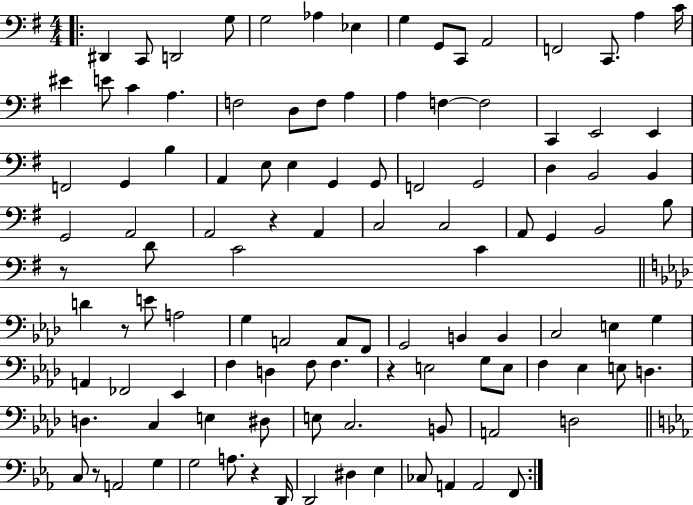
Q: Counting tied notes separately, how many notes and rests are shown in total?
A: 110